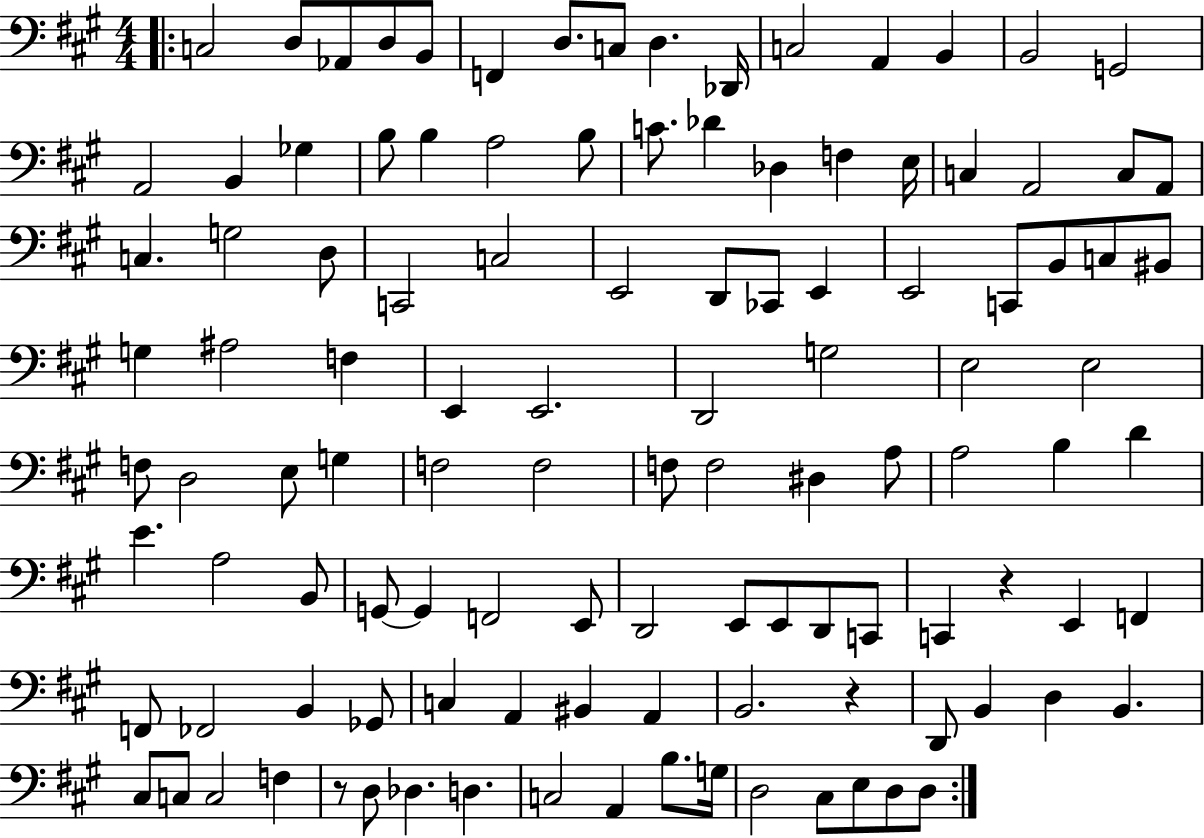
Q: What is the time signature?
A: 4/4